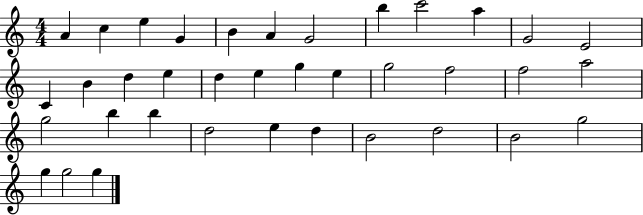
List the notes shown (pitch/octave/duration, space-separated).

A4/q C5/q E5/q G4/q B4/q A4/q G4/h B5/q C6/h A5/q G4/h E4/h C4/q B4/q D5/q E5/q D5/q E5/q G5/q E5/q G5/h F5/h F5/h A5/h G5/h B5/q B5/q D5/h E5/q D5/q B4/h D5/h B4/h G5/h G5/q G5/h G5/q